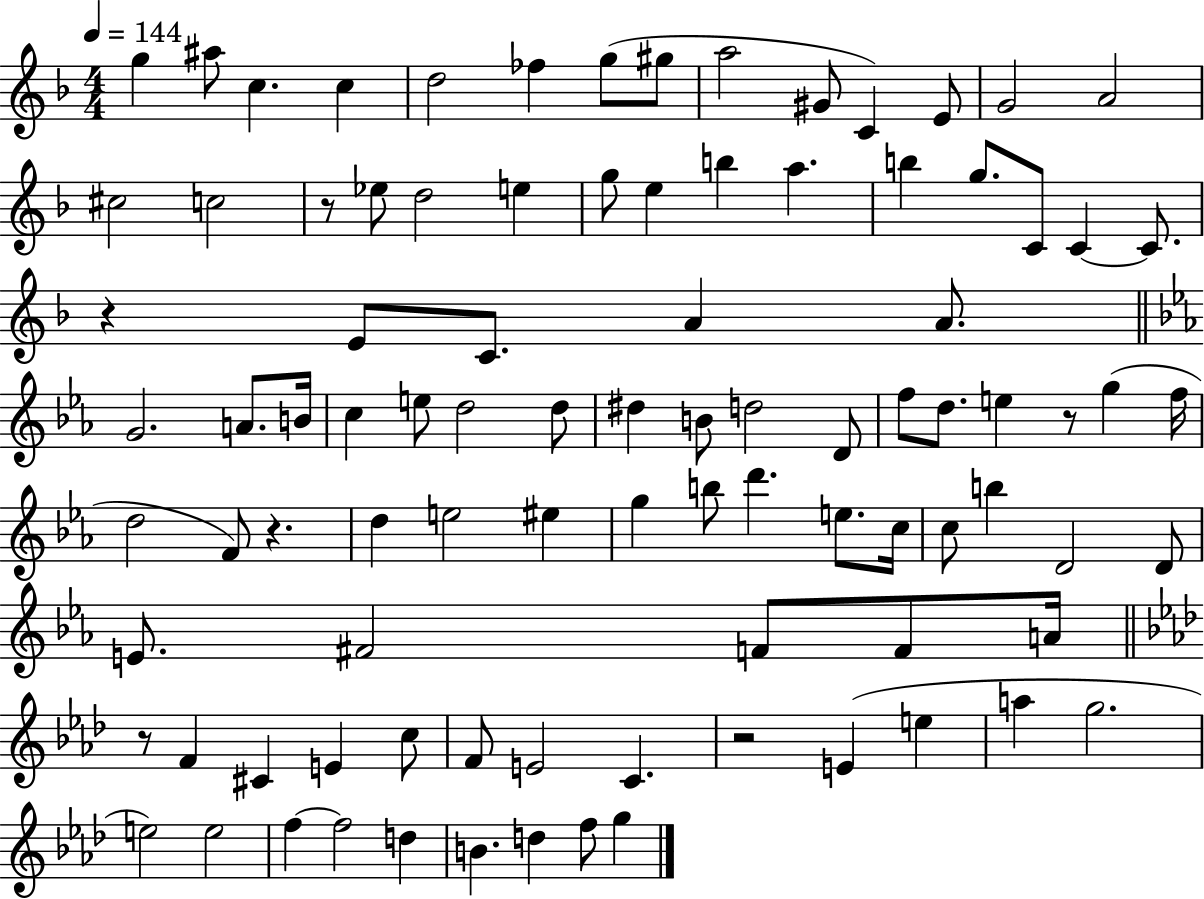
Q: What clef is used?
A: treble